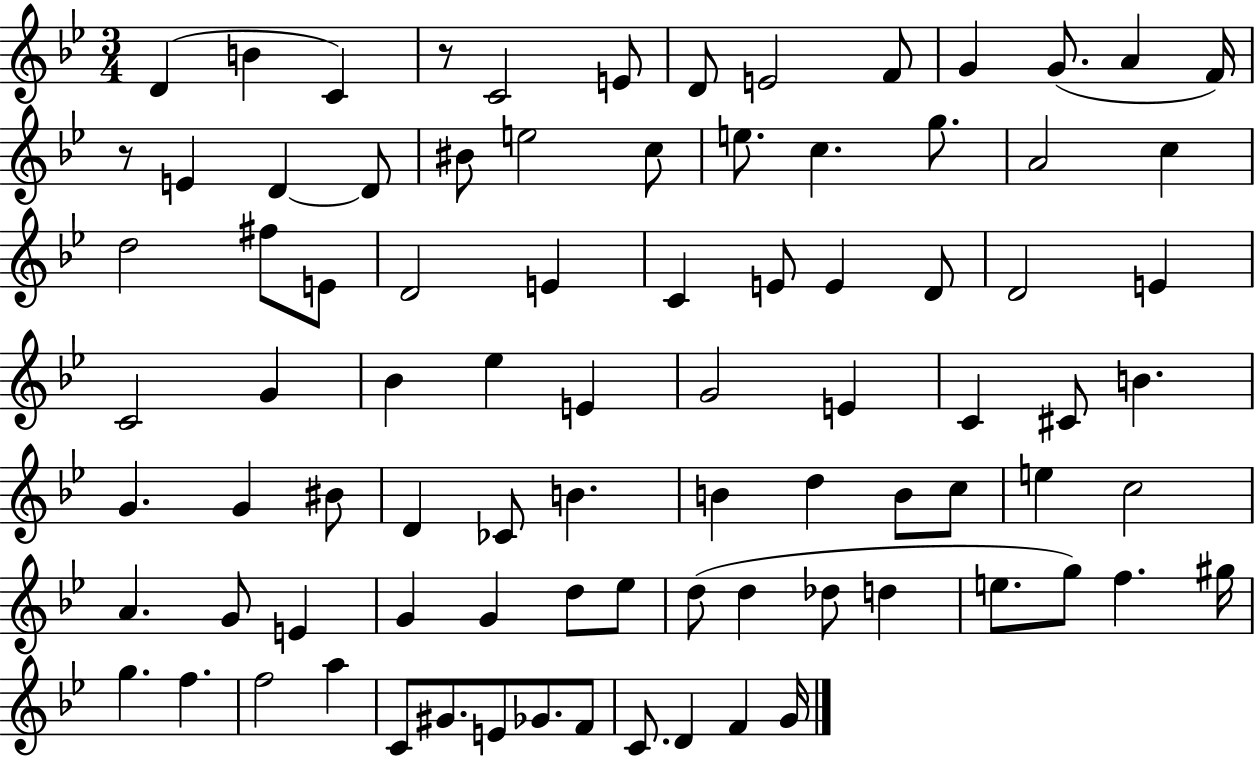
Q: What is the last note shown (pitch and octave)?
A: G4